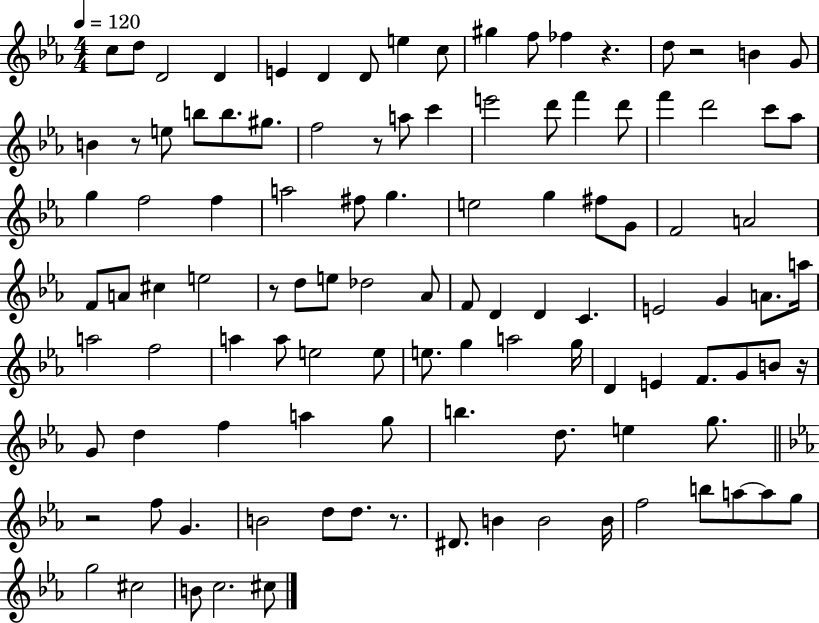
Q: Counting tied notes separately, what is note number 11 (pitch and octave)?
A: F5